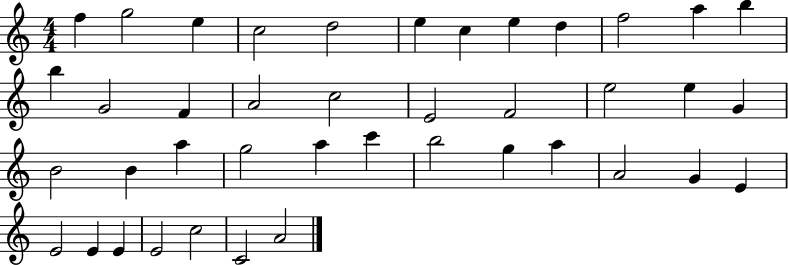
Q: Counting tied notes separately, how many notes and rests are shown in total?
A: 41